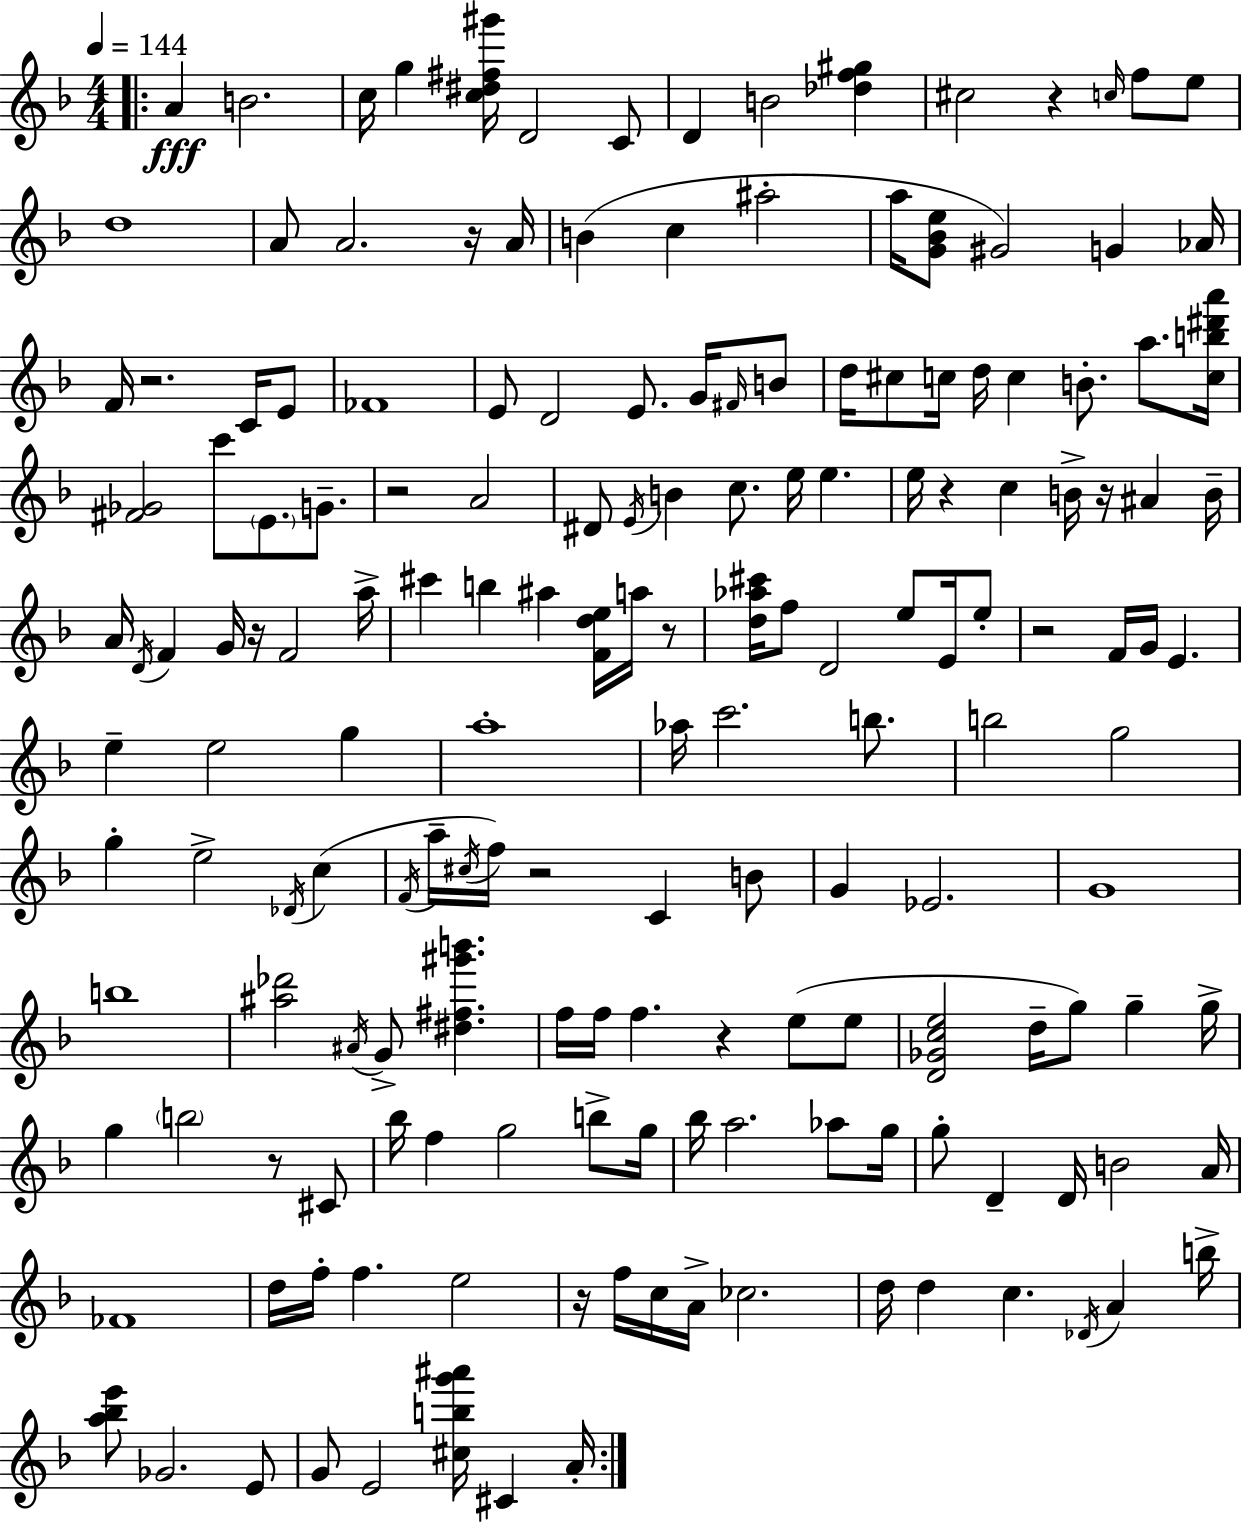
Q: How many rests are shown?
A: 13